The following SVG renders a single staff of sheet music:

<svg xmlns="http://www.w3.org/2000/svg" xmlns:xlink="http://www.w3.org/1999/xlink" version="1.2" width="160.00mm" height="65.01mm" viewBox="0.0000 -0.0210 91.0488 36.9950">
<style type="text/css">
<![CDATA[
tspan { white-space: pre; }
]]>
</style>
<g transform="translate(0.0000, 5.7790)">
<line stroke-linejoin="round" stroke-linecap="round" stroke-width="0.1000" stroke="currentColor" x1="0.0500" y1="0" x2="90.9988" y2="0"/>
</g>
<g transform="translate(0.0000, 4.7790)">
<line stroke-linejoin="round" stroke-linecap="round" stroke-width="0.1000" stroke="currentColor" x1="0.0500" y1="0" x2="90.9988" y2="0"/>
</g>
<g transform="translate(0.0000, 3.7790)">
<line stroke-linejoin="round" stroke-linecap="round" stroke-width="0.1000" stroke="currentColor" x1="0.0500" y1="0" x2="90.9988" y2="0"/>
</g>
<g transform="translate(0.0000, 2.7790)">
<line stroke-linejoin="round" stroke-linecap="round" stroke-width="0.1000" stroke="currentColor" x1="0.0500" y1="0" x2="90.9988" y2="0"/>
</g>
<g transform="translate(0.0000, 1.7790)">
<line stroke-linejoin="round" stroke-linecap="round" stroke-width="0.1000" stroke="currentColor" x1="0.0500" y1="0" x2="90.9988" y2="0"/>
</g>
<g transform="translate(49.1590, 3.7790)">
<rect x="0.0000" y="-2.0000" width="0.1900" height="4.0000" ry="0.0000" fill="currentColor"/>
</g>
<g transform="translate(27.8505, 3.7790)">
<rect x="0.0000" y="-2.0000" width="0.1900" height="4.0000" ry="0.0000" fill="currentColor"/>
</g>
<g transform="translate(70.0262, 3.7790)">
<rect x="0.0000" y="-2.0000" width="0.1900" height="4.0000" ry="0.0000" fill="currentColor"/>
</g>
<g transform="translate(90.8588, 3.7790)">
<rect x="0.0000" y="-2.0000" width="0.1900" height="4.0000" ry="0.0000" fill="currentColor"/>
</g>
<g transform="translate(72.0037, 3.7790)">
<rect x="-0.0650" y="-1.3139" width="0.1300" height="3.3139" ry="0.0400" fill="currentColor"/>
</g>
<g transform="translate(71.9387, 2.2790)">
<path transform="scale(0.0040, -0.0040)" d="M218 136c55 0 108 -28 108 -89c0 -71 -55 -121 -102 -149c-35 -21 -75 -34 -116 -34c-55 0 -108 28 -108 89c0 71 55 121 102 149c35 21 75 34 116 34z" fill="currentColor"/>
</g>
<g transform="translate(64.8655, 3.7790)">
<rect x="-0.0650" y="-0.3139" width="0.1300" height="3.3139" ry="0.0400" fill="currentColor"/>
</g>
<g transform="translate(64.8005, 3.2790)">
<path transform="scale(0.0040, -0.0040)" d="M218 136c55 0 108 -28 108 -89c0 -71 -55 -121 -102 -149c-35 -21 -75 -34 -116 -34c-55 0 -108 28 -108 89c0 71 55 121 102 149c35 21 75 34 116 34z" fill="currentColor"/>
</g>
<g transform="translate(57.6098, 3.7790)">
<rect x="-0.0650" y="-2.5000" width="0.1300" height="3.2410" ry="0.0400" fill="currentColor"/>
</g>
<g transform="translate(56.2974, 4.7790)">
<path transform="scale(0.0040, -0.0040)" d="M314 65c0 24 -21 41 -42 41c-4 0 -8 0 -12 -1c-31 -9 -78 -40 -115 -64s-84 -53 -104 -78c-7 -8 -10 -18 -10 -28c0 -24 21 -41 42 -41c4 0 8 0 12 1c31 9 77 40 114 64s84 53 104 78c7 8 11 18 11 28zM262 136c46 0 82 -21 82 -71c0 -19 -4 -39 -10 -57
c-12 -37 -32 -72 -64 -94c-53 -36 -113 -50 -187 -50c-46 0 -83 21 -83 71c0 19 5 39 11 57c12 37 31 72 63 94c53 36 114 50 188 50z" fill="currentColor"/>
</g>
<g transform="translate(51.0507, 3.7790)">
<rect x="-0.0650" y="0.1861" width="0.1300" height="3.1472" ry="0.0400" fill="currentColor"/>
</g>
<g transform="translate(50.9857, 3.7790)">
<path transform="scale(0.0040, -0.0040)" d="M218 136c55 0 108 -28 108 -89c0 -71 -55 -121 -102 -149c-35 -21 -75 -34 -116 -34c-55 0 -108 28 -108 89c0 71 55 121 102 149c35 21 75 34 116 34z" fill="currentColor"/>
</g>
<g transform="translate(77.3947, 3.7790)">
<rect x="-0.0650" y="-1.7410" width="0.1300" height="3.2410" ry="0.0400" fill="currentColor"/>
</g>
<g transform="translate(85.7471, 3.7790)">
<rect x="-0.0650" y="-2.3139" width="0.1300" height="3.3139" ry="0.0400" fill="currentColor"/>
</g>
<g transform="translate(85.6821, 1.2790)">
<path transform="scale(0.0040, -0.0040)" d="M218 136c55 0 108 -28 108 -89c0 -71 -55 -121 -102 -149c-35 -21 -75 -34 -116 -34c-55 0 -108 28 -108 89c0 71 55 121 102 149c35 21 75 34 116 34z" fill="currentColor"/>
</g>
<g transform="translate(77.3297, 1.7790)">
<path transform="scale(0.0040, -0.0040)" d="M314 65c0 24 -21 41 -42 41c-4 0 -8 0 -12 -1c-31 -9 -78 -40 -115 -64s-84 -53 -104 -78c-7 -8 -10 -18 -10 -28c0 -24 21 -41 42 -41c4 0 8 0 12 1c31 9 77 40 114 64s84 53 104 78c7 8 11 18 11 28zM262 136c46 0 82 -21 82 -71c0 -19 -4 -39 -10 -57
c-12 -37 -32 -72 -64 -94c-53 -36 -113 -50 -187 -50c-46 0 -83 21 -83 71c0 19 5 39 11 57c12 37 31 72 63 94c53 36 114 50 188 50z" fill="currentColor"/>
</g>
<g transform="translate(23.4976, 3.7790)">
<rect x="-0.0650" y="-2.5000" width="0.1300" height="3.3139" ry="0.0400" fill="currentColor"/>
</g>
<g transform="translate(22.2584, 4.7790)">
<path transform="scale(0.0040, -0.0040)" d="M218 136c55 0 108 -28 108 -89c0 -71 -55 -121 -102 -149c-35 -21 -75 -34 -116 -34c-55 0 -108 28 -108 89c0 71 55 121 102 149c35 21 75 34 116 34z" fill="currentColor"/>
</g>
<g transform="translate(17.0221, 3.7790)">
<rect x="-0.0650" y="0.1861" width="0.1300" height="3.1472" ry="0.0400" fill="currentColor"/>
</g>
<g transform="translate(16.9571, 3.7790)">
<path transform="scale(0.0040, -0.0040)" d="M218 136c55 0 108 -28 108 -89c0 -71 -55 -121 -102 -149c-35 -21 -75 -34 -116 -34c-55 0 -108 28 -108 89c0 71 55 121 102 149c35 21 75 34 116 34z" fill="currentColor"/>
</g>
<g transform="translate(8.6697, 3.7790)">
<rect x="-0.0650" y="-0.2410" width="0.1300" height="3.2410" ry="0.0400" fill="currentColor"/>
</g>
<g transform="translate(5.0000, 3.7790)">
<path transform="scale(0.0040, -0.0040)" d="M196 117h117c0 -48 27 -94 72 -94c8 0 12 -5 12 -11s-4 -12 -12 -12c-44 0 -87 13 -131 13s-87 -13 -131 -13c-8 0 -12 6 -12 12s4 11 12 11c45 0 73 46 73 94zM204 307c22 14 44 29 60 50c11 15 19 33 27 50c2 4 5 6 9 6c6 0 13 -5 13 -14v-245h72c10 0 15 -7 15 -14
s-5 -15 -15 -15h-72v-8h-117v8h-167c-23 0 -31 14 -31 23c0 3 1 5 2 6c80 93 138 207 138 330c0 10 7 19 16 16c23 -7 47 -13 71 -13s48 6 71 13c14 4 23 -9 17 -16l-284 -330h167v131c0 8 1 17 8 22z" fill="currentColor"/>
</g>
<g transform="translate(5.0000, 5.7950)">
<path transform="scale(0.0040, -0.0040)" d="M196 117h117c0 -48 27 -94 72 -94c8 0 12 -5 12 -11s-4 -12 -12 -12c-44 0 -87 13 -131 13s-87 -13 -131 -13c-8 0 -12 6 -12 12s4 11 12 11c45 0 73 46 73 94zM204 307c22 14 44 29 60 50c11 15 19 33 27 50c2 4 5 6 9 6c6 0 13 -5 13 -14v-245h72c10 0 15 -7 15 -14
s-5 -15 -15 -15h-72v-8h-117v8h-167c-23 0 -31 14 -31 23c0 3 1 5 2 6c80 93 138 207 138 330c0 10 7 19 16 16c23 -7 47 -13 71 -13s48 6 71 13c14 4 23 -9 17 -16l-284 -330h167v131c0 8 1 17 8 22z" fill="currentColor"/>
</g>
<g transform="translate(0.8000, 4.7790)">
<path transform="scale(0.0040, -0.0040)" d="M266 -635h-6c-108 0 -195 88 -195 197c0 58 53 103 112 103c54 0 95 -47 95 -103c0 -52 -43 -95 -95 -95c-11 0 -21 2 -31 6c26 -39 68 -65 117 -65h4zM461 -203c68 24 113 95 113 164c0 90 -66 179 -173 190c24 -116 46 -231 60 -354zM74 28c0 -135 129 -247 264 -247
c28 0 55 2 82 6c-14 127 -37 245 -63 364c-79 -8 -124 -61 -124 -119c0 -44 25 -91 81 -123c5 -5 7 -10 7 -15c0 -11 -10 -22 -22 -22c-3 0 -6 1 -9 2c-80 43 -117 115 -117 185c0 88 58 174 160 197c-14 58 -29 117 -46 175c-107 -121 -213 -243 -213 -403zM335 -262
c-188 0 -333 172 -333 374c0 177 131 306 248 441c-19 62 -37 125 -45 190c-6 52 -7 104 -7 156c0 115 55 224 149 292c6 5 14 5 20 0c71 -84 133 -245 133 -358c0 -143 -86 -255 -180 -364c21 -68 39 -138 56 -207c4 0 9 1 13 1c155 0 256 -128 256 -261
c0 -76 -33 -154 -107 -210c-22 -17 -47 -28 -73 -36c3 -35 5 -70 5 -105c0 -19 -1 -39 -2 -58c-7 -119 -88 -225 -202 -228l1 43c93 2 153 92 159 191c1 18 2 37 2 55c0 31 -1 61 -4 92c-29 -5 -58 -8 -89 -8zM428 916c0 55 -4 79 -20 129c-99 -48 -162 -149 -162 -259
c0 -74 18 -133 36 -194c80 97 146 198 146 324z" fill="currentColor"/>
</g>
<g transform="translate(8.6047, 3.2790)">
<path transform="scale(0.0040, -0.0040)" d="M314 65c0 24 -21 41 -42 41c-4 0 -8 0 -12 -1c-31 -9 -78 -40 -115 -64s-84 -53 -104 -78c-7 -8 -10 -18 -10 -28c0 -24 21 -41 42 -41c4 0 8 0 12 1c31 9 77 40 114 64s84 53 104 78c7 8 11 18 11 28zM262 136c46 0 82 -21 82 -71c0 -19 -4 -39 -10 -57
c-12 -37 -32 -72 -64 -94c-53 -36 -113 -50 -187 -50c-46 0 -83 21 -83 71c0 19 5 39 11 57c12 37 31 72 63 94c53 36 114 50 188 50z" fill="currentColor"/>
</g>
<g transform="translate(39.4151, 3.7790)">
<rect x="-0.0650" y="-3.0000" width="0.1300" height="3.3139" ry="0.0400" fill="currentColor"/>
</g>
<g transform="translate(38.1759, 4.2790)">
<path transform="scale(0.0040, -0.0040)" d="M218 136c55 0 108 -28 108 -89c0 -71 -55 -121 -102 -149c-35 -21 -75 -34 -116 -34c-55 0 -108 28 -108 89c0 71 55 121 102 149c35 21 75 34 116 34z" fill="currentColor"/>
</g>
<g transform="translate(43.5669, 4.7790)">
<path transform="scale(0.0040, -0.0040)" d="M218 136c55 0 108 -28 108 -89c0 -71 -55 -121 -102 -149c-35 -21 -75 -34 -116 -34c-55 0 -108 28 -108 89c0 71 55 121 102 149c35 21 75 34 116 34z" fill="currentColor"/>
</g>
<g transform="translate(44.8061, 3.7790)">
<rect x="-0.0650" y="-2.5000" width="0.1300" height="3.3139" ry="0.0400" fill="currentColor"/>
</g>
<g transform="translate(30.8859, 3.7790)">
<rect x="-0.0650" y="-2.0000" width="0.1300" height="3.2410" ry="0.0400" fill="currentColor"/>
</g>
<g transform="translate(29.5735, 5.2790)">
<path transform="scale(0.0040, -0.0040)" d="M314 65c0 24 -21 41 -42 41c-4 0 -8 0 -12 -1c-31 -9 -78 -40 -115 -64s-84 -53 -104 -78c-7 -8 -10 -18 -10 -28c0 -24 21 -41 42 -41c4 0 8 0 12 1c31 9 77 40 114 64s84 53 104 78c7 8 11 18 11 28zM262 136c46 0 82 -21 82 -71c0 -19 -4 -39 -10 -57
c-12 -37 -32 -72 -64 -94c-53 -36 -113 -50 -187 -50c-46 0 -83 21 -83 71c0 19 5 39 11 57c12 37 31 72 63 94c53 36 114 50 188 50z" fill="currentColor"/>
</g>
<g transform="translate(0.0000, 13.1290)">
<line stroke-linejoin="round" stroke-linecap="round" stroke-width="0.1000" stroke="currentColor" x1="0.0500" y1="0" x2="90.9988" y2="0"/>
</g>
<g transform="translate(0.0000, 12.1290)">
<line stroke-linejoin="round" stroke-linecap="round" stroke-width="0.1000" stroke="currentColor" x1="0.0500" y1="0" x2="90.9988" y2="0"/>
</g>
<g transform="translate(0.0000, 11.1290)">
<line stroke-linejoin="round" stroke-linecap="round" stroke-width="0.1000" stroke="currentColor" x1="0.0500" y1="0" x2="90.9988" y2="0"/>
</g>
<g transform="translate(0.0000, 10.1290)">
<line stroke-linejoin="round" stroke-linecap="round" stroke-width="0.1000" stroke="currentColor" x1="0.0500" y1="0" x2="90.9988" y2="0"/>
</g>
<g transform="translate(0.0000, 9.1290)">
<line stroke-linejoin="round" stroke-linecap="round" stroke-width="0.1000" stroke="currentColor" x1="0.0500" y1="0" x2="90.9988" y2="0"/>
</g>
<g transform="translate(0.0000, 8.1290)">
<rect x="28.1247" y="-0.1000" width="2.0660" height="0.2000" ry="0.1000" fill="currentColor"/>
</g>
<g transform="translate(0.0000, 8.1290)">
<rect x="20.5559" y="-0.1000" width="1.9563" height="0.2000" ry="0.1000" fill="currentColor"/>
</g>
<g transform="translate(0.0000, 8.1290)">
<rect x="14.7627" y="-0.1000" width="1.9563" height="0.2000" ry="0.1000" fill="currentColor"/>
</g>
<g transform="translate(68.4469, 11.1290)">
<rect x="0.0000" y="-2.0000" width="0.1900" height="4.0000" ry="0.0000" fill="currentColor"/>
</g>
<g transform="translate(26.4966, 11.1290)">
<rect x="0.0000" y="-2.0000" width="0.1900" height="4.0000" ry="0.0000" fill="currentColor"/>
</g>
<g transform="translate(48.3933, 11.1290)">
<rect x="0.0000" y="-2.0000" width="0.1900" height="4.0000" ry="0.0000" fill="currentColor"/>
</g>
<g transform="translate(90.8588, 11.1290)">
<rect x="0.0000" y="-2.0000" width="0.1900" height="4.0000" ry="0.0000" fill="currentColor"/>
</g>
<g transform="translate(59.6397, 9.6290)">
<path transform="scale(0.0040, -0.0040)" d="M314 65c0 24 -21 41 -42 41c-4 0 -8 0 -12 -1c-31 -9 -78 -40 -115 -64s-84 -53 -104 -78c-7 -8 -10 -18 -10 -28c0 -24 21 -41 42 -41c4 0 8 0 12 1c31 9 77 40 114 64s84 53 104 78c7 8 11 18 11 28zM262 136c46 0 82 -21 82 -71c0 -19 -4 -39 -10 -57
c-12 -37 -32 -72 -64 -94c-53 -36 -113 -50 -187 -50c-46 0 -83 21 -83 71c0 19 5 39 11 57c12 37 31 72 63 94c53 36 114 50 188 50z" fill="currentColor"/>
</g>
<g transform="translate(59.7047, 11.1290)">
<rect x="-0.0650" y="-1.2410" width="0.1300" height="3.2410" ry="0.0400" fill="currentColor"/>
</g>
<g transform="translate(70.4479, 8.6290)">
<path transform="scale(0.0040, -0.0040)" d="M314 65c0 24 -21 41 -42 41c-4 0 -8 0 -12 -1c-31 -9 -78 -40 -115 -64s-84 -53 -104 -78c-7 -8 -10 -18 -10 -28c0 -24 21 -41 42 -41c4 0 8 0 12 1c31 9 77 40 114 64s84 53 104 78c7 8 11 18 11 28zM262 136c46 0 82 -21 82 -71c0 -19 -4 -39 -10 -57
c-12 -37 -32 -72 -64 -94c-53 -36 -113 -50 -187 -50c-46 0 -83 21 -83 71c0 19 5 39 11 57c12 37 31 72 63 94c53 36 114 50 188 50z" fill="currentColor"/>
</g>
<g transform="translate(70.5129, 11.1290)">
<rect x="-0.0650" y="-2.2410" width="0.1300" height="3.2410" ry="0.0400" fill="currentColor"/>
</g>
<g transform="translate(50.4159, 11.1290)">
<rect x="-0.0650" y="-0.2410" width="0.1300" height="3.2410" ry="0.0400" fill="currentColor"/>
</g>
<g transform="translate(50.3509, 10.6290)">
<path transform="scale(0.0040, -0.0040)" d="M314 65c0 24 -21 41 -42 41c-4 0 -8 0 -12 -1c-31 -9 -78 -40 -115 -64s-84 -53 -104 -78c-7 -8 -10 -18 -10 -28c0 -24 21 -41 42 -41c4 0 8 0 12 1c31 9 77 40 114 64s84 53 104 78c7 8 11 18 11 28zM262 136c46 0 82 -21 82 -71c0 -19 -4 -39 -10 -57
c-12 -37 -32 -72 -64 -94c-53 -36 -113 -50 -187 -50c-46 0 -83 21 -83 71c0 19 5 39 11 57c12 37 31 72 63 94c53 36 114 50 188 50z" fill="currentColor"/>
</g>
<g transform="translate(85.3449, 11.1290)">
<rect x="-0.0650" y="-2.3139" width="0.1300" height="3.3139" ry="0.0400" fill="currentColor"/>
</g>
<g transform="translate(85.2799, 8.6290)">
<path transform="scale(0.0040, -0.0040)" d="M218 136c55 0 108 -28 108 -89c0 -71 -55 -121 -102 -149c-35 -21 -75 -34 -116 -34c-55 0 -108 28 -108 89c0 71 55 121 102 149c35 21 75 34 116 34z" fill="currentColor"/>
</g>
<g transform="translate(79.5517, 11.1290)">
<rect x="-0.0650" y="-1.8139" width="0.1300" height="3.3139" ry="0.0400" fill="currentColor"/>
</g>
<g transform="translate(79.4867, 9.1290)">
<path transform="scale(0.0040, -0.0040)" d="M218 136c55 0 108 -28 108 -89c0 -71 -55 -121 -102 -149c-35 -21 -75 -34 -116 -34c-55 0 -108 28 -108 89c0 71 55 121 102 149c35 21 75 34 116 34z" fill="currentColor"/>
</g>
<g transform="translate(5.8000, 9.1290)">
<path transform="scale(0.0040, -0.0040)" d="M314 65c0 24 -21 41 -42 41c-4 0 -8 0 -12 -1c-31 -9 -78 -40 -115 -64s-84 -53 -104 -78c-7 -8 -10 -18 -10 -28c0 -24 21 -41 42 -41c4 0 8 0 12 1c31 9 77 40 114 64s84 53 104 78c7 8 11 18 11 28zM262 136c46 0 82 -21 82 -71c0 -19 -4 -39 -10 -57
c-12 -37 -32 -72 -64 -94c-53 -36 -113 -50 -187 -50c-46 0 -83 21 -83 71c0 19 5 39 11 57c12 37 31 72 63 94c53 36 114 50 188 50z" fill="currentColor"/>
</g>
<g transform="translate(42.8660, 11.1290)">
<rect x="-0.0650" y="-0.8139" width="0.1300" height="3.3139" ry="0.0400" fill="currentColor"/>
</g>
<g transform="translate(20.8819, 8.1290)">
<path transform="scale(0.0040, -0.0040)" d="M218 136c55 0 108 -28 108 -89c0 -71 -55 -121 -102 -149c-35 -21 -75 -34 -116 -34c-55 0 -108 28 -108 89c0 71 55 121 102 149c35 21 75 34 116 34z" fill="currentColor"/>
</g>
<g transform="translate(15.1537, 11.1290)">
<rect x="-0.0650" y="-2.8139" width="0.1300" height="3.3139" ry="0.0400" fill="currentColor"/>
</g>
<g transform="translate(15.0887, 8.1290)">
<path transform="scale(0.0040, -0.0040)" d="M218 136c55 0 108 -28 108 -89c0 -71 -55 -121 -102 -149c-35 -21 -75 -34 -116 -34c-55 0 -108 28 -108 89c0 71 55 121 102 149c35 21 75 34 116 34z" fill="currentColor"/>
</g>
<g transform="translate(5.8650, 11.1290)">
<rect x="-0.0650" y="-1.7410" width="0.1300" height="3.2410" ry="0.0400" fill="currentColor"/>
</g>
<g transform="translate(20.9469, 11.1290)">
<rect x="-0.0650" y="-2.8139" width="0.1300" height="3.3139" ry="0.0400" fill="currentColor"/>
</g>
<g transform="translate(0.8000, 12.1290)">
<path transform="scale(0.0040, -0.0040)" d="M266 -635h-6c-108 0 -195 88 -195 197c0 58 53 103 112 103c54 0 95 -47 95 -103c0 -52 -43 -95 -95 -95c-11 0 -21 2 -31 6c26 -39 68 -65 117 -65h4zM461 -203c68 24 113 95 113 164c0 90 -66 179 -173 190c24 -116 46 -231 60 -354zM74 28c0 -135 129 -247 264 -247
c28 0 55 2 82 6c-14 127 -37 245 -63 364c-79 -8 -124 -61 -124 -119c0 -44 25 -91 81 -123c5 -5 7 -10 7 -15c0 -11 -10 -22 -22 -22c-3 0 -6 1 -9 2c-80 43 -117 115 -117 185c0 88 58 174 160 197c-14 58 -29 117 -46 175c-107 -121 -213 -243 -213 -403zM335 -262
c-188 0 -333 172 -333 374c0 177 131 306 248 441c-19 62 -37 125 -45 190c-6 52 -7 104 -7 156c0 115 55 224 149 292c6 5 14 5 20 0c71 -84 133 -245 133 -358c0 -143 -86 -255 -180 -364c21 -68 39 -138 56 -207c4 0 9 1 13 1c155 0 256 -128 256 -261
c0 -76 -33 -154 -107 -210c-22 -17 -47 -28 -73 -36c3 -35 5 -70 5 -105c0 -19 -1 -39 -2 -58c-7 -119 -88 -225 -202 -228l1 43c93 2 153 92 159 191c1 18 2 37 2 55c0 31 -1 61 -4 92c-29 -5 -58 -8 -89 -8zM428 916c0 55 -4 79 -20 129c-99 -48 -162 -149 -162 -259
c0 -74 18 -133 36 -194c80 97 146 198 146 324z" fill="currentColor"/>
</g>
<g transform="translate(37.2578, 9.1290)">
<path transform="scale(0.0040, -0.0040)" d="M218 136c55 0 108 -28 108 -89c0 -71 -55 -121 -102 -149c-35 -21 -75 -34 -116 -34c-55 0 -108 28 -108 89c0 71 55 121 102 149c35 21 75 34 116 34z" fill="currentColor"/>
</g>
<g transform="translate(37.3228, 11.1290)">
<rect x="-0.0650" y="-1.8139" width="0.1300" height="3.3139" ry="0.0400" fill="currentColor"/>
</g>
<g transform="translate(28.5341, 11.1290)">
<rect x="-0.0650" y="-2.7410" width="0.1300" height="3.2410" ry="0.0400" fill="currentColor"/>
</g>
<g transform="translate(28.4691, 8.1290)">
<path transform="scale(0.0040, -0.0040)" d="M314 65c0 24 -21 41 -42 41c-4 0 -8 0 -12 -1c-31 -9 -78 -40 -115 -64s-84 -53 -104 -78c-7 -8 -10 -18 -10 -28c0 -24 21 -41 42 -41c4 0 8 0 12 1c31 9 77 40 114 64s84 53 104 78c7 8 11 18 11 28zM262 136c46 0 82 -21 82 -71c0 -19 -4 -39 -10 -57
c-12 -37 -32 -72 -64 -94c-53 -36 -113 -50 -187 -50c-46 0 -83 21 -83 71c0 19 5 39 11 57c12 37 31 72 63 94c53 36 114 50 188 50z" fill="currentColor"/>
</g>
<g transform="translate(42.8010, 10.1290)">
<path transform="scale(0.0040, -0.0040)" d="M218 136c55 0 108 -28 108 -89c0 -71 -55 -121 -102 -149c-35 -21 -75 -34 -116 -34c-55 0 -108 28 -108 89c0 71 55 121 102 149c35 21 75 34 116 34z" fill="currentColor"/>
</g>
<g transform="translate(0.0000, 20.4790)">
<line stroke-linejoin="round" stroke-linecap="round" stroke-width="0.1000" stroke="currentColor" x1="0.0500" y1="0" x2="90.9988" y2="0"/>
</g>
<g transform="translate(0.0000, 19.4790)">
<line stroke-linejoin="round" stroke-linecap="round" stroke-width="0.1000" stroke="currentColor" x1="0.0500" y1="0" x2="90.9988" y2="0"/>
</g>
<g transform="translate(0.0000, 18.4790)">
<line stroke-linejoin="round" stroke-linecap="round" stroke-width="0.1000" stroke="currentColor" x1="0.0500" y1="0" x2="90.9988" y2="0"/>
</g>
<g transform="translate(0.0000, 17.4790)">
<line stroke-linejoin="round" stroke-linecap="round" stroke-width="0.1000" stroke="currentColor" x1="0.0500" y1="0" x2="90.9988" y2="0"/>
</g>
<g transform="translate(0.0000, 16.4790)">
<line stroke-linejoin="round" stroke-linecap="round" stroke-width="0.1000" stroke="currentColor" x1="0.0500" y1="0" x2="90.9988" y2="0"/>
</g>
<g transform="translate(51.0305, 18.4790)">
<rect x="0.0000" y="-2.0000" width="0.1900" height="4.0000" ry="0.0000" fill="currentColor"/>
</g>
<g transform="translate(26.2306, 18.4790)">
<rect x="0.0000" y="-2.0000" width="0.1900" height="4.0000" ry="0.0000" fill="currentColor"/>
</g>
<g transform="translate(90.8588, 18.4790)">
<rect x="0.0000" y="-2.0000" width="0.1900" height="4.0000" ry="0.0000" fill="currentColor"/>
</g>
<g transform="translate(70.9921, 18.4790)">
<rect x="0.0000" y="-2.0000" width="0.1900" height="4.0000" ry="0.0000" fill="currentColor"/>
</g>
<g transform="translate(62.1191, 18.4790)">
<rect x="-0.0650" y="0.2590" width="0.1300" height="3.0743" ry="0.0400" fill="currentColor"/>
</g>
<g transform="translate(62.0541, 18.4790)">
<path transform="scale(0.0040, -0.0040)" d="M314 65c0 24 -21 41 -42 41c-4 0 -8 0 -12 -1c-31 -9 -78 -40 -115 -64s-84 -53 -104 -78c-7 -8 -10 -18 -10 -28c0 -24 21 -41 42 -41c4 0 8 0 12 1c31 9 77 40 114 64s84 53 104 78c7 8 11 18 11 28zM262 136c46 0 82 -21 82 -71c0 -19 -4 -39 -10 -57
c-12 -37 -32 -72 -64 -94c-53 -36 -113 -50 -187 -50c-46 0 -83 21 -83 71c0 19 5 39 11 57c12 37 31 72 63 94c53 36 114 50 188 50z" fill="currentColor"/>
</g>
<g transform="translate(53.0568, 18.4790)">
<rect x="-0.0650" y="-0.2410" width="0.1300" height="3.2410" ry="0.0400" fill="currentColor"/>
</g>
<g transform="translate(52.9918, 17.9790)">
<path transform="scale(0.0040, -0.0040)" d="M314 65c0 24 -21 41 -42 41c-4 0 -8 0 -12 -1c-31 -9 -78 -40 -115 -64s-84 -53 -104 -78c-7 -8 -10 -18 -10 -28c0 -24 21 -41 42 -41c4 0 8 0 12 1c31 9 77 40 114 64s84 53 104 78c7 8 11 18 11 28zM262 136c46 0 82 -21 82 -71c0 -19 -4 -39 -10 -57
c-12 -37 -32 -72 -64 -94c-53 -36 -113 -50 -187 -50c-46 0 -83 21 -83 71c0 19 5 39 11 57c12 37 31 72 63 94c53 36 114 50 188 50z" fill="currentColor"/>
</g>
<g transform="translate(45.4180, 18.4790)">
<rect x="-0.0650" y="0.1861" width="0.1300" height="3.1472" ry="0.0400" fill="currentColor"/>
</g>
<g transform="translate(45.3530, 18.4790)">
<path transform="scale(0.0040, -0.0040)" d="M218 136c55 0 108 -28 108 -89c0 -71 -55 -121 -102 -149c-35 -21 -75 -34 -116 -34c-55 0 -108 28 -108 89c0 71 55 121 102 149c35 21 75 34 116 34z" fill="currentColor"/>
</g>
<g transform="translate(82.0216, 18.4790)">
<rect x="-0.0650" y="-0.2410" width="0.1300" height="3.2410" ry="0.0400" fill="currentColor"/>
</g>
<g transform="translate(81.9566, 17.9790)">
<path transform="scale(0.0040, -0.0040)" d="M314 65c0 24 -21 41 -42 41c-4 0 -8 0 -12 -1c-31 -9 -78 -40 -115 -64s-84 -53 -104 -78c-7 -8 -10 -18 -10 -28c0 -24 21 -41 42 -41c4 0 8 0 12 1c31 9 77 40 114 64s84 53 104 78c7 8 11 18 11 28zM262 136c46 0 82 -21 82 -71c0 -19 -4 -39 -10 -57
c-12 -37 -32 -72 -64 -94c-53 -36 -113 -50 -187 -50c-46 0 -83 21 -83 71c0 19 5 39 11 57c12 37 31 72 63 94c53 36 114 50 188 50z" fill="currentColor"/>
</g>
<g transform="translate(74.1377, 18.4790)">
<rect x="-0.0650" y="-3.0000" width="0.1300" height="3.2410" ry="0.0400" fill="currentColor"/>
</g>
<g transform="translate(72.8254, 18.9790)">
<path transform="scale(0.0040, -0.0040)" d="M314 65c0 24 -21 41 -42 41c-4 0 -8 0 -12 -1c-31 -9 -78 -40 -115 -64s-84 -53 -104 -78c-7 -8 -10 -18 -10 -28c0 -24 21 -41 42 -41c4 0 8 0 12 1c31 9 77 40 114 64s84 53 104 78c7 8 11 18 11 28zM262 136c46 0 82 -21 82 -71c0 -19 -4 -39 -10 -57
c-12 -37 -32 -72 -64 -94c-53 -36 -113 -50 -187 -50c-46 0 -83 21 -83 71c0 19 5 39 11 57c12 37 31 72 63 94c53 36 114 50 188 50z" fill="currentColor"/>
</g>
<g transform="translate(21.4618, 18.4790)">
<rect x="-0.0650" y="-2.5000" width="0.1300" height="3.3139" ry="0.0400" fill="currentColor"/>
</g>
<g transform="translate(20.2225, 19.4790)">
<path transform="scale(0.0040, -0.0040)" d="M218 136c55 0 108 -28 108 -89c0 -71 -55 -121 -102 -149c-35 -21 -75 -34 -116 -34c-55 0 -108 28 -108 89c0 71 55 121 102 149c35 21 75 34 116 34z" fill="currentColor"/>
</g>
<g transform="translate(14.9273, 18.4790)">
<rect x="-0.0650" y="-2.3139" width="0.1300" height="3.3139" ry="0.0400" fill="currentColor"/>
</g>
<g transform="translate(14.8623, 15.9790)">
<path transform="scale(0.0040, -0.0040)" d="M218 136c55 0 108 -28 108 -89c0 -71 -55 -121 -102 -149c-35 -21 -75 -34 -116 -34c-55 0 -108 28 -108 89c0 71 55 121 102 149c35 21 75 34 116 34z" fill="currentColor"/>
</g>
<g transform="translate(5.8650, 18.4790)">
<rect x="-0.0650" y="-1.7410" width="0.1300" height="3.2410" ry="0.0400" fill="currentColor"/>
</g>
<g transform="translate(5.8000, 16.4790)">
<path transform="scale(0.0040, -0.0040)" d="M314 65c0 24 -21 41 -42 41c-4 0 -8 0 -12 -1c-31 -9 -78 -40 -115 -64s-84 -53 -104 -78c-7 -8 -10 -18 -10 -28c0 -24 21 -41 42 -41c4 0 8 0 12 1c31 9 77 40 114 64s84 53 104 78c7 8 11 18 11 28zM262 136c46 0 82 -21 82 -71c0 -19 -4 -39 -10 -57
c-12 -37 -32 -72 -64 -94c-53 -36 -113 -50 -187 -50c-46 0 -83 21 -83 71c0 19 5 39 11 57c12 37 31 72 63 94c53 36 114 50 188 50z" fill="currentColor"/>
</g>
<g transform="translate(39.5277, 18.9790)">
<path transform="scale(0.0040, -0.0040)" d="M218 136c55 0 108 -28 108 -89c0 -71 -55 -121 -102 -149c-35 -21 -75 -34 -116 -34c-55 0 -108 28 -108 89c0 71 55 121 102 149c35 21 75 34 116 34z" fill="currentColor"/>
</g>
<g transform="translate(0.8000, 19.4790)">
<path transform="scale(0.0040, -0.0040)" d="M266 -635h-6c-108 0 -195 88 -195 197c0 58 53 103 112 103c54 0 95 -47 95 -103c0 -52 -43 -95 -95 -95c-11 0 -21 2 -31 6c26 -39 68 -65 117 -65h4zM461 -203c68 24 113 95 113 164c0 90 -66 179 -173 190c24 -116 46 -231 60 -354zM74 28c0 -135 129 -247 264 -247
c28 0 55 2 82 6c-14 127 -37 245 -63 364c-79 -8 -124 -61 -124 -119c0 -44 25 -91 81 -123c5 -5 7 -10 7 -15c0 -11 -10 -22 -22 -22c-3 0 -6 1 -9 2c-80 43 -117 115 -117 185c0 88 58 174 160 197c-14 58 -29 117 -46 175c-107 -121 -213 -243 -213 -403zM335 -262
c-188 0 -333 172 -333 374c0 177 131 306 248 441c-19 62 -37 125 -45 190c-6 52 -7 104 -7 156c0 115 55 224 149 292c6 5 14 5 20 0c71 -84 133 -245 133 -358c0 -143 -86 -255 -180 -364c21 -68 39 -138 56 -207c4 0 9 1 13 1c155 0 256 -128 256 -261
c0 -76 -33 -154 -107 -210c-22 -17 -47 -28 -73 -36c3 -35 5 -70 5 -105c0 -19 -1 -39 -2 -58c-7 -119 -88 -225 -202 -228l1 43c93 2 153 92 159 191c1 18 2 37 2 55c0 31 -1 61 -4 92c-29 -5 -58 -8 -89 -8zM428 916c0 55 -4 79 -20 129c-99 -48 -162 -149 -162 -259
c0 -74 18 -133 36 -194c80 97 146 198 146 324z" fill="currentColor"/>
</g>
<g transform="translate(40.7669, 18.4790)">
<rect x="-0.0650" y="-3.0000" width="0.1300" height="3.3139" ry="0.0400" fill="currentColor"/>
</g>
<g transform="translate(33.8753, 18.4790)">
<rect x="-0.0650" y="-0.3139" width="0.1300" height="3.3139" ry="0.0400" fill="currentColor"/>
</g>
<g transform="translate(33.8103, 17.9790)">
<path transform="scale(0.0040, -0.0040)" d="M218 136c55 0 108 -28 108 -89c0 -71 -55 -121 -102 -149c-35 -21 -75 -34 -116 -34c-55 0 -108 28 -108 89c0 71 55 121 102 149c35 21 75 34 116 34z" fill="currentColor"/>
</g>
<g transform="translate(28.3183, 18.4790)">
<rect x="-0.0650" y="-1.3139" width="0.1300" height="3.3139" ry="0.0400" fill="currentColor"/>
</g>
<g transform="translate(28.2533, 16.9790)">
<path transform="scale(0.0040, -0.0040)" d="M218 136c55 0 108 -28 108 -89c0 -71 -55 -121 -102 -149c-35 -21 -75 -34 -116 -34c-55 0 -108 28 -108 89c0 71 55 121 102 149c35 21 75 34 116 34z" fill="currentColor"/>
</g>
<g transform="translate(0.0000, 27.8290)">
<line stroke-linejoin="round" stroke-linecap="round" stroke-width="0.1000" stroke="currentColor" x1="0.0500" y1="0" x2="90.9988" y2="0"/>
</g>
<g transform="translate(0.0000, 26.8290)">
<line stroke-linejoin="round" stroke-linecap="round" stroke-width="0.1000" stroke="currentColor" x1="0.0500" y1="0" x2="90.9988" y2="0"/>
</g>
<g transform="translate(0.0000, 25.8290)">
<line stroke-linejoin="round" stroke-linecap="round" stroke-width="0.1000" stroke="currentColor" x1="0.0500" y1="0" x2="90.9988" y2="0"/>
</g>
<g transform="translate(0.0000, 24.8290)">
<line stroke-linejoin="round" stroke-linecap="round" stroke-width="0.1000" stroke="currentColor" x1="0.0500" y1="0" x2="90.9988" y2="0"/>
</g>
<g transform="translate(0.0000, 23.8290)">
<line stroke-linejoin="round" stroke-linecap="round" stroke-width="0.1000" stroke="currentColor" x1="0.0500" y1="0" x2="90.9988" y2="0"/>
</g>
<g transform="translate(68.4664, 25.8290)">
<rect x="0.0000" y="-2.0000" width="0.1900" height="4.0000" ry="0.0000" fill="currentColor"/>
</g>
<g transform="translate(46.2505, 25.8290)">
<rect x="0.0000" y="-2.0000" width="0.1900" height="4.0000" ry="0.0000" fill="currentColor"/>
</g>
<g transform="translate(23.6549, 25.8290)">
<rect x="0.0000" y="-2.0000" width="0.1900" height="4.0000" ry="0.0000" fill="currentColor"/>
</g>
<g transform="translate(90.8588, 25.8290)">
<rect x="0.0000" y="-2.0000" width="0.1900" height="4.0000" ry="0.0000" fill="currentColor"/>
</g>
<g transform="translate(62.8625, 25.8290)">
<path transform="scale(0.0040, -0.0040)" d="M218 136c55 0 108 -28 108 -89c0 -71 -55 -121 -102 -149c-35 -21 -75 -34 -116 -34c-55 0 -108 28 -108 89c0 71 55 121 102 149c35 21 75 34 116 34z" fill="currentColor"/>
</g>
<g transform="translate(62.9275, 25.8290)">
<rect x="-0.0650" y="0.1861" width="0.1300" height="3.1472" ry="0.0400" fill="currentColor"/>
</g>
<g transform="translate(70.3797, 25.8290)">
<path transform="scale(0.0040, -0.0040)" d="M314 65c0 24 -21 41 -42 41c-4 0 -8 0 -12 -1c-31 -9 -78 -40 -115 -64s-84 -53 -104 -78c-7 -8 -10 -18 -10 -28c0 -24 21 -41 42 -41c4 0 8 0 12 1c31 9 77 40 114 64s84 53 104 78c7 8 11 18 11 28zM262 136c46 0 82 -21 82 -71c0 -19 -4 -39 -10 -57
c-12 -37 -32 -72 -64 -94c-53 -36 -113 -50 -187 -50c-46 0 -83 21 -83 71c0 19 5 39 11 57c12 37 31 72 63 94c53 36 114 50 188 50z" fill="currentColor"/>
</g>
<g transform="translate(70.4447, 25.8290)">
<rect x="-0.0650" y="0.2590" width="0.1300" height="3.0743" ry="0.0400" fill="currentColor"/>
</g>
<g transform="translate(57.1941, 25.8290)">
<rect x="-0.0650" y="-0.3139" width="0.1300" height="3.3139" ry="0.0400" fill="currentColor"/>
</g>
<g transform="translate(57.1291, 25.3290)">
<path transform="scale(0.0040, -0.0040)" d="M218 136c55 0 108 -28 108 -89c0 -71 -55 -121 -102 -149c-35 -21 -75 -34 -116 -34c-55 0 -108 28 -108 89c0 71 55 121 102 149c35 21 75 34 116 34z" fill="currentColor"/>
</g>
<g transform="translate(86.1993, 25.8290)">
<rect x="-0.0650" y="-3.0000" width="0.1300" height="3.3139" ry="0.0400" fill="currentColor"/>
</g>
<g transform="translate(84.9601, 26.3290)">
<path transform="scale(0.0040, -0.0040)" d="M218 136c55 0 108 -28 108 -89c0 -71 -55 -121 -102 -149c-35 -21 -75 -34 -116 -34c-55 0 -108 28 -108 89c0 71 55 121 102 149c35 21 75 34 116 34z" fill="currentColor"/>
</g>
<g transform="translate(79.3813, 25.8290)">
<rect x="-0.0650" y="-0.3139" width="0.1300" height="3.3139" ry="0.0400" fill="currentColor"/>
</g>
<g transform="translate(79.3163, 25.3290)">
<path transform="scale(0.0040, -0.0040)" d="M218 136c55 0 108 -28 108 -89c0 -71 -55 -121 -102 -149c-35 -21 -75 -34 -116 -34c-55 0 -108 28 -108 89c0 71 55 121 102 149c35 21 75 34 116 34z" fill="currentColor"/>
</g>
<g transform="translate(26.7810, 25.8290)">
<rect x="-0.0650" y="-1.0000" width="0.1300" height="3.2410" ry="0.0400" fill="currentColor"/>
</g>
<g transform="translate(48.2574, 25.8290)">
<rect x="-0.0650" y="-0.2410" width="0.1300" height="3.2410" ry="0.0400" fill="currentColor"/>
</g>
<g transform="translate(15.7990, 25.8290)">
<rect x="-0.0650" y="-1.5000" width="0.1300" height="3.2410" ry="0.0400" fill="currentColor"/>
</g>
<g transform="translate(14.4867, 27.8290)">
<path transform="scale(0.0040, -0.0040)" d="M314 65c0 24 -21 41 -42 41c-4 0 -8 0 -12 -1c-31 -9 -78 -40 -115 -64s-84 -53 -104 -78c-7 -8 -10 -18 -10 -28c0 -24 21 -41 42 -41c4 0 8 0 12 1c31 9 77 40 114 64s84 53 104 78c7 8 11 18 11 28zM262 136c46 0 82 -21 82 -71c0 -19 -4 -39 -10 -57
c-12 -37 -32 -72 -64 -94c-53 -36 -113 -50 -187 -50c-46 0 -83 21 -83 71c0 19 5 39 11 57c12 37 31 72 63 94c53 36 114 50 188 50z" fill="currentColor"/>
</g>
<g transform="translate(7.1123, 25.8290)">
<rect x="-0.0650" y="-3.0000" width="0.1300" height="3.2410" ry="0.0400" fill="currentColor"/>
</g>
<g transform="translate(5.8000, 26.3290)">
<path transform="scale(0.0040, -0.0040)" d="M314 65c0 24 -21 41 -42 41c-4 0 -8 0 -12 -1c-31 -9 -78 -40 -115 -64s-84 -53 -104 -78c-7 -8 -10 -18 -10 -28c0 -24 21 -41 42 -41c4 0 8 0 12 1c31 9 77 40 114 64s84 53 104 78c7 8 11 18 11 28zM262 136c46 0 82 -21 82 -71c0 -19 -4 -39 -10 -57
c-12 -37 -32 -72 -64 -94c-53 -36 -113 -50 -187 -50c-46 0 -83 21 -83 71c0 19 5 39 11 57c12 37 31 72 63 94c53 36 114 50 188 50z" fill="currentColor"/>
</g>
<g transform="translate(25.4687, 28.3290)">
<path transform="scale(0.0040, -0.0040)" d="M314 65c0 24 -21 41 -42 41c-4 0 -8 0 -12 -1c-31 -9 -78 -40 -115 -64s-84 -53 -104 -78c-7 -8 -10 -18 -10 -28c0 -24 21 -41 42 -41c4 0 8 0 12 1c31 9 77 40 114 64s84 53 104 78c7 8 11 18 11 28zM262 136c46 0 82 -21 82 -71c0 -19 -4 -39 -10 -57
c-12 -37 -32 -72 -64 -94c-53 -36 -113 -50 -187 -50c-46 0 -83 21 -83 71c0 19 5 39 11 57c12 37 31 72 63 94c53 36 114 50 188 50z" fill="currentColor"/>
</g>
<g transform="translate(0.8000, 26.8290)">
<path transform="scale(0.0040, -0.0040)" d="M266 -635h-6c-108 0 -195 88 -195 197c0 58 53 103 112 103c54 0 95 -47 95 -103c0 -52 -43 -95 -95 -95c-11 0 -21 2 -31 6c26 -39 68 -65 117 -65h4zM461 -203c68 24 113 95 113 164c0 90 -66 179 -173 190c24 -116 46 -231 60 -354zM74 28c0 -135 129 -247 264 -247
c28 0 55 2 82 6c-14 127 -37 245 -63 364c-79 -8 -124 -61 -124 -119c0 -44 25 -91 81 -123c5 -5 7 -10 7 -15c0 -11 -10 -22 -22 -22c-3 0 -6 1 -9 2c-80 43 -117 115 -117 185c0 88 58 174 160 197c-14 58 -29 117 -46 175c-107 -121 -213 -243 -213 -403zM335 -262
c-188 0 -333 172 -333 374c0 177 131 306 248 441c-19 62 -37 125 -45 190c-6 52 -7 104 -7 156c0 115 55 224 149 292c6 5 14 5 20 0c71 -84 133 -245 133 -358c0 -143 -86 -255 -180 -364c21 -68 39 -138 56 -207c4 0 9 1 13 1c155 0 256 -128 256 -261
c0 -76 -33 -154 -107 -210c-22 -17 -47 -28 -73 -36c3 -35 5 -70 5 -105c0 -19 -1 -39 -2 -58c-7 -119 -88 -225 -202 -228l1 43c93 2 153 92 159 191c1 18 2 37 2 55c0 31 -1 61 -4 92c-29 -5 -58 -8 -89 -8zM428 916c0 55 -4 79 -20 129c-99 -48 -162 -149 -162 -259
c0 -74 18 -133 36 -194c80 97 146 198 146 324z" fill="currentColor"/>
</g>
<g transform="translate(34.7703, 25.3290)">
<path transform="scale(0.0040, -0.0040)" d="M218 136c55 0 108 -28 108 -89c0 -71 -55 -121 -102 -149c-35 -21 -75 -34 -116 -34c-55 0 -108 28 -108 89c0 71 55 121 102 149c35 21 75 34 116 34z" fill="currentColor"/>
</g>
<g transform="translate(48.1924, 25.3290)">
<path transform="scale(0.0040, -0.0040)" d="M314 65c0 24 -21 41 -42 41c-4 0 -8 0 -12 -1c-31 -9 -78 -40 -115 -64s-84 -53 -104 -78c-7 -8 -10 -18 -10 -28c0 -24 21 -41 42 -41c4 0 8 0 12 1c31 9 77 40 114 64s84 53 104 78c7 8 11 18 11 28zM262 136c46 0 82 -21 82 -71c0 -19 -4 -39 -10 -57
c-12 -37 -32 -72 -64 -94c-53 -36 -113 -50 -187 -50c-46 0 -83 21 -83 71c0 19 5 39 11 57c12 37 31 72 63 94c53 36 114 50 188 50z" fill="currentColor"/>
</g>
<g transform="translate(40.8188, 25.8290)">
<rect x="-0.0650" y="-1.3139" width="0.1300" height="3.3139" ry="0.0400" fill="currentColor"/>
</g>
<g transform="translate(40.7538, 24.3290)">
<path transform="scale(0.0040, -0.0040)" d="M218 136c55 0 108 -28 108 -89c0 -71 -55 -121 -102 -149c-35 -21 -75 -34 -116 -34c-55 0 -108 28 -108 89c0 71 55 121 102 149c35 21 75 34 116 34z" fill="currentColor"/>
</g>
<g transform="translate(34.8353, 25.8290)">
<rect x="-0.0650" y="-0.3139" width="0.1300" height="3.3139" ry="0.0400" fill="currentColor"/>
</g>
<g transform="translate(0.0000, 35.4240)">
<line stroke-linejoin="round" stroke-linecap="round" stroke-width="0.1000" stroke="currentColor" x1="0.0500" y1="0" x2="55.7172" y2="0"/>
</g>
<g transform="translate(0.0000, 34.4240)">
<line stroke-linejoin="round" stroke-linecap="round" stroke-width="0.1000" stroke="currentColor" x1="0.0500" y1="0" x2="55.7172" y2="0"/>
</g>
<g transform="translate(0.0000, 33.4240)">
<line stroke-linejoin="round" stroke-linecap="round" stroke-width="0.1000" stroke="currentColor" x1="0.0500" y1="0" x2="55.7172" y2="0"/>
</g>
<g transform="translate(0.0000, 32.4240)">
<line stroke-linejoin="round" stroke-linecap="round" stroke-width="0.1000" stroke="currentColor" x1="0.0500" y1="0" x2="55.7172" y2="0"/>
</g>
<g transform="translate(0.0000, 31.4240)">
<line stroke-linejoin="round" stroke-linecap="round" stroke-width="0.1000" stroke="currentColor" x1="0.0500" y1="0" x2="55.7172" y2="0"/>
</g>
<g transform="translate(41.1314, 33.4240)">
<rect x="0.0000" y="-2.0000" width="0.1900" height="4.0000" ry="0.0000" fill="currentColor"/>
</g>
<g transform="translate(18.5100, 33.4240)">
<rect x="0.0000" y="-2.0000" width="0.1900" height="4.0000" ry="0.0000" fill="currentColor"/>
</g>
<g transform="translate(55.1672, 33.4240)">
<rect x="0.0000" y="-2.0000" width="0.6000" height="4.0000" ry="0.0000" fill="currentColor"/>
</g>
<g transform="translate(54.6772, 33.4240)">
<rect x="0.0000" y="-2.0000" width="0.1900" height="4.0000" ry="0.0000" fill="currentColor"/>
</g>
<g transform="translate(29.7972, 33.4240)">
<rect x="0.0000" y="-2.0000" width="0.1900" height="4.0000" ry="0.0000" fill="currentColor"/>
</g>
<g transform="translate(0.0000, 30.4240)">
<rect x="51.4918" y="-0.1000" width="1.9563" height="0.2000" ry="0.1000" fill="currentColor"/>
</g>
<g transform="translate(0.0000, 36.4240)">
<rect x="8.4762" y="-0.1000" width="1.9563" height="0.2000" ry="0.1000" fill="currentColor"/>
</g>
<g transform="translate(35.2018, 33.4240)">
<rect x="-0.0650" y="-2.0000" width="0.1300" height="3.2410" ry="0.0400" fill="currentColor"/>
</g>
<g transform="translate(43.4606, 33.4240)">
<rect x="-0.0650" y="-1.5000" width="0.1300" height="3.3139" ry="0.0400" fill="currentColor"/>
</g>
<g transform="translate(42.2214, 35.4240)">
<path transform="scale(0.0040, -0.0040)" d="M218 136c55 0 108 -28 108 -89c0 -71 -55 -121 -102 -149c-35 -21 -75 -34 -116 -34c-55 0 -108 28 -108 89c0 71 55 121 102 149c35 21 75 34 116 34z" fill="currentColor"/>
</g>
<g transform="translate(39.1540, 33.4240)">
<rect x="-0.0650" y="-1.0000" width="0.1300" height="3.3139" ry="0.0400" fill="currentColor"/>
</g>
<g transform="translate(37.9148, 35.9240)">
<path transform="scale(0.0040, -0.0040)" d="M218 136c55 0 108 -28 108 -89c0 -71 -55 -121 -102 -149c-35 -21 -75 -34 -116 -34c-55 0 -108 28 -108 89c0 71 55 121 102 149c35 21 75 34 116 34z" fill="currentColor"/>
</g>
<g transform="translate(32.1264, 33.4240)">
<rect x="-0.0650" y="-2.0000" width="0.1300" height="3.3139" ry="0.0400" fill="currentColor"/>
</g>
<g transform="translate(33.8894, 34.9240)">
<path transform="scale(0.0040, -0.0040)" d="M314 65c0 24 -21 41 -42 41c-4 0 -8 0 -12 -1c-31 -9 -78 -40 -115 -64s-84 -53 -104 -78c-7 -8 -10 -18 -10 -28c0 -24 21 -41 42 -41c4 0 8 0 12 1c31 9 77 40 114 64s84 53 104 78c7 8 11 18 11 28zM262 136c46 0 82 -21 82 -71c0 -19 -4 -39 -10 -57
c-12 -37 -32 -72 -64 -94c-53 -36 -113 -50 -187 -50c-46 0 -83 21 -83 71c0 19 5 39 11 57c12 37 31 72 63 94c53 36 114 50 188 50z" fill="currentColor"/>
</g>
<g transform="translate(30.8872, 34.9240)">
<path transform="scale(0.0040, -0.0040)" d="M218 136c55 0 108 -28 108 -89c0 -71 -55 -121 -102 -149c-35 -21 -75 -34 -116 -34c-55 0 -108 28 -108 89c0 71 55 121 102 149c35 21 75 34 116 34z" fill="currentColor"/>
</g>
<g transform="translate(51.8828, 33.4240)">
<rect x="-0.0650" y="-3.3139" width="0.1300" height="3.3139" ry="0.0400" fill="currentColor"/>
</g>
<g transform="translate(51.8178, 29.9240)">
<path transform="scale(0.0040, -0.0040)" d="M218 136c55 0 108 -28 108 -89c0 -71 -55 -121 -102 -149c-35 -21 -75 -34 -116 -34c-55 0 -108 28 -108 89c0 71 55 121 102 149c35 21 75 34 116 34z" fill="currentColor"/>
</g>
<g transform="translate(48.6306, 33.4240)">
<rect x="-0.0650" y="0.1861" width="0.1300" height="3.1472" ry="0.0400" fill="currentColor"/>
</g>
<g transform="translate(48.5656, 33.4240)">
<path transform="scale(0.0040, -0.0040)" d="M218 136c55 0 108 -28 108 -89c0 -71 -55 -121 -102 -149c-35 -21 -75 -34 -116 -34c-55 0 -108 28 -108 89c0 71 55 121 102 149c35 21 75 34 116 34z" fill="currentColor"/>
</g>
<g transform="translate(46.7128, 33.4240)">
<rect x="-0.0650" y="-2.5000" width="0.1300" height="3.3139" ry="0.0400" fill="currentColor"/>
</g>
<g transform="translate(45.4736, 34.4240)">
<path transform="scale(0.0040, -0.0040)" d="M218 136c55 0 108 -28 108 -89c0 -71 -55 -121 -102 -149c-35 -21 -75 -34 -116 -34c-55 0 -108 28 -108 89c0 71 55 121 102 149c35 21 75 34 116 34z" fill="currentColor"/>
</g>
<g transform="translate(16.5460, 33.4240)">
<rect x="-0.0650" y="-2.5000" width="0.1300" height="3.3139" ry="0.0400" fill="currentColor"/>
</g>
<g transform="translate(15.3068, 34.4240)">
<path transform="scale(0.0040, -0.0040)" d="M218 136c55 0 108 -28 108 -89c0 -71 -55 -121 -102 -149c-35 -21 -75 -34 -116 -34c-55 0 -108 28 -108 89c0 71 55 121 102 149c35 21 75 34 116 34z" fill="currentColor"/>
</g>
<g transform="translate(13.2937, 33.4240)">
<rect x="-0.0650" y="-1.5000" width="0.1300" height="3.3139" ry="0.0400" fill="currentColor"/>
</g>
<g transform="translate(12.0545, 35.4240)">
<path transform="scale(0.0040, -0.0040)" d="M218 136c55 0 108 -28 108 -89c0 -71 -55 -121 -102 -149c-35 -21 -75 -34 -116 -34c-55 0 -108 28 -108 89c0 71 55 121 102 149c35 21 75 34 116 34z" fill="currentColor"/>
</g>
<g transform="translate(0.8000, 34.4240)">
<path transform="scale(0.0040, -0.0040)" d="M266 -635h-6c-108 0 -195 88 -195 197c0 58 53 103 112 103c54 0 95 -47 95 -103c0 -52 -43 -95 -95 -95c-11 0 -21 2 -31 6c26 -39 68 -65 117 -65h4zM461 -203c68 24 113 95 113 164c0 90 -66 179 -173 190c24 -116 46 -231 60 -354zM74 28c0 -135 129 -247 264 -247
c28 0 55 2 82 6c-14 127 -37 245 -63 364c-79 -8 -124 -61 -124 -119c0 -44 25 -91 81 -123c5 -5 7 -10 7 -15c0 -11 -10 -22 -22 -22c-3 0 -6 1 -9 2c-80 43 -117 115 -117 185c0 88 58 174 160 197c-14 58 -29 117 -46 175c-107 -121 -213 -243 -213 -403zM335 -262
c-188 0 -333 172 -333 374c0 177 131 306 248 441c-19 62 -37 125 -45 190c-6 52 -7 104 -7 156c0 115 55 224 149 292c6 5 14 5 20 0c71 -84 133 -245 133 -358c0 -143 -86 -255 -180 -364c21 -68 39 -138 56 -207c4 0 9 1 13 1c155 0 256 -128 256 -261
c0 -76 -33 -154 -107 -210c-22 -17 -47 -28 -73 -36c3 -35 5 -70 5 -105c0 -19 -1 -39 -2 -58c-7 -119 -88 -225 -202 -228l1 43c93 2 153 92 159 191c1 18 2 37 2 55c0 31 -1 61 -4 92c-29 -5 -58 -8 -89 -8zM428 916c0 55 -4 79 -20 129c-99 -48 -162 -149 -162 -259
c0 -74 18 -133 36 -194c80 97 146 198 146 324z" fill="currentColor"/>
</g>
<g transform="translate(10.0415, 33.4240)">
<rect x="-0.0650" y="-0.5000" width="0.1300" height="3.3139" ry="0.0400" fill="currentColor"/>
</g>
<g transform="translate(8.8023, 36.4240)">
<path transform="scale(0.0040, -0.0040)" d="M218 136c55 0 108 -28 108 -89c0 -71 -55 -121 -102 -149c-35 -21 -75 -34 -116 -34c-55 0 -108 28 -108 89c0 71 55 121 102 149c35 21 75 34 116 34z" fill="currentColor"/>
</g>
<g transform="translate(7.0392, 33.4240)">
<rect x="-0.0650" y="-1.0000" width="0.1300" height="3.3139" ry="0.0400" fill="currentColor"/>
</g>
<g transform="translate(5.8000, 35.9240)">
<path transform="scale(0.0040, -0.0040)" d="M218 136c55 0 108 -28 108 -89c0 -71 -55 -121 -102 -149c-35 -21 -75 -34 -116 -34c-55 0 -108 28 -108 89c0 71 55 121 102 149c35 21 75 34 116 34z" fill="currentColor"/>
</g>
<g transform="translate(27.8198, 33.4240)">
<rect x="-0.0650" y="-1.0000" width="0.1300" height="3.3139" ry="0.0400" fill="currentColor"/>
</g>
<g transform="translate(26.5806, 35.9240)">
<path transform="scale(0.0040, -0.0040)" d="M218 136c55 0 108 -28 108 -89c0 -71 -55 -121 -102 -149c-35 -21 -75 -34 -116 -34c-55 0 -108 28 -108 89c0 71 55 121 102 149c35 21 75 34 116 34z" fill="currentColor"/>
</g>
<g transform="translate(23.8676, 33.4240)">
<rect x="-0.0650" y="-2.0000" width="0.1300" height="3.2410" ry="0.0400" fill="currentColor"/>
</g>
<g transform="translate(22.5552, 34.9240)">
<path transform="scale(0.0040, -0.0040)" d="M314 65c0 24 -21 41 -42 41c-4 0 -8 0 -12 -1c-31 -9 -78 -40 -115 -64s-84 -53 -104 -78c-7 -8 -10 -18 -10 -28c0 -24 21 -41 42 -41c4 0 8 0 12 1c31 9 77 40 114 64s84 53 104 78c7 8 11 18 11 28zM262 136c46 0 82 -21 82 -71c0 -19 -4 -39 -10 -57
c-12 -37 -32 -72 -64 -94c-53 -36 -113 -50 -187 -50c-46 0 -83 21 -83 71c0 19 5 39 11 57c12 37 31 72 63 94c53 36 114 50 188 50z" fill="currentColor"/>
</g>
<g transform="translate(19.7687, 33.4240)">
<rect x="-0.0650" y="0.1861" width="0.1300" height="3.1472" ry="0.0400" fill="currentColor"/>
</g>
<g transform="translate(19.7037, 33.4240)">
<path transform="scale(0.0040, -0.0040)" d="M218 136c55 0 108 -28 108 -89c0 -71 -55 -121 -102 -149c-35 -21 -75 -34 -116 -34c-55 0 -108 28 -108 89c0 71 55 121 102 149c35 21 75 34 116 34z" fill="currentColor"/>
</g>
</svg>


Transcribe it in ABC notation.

X:1
T:
M:4/4
L:1/8
K:C
c4 B2 G2 | F4 A2 G2 | B2 G4 c2 | e2 f4 g2 |
f4 a2 a2 | a4 f2 d2 | c4 e4 | g4 f2 g2 |
f4 g2 G2 | e2 c2 A2 B2 | c4 B4 | A4 c4 |
A4 E4 | D4 c2 e2 | c4 c2 B2 | B4 c2 A2 |
D2 C2 E2 G2 | B2 F4 D2 | F2 F4 D2 | E2 G2 B2 b2 |]